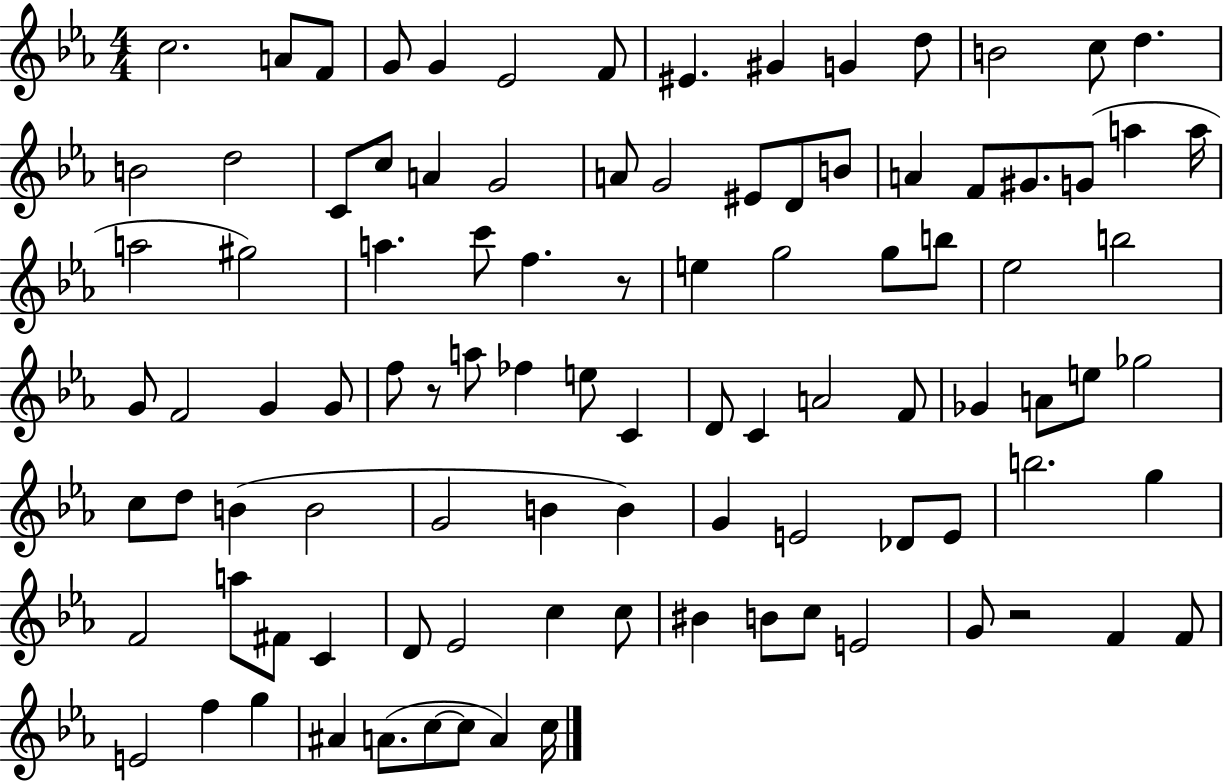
{
  \clef treble
  \numericTimeSignature
  \time 4/4
  \key ees \major
  c''2. a'8 f'8 | g'8 g'4 ees'2 f'8 | eis'4. gis'4 g'4 d''8 | b'2 c''8 d''4. | \break b'2 d''2 | c'8 c''8 a'4 g'2 | a'8 g'2 eis'8 d'8 b'8 | a'4 f'8 gis'8. g'8( a''4 a''16 | \break a''2 gis''2) | a''4. c'''8 f''4. r8 | e''4 g''2 g''8 b''8 | ees''2 b''2 | \break g'8 f'2 g'4 g'8 | f''8 r8 a''8 fes''4 e''8 c'4 | d'8 c'4 a'2 f'8 | ges'4 a'8 e''8 ges''2 | \break c''8 d''8 b'4( b'2 | g'2 b'4 b'4) | g'4 e'2 des'8 e'8 | b''2. g''4 | \break f'2 a''8 fis'8 c'4 | d'8 ees'2 c''4 c''8 | bis'4 b'8 c''8 e'2 | g'8 r2 f'4 f'8 | \break e'2 f''4 g''4 | ais'4 a'8.( c''8~ c''8 a'4) c''16 | \bar "|."
}